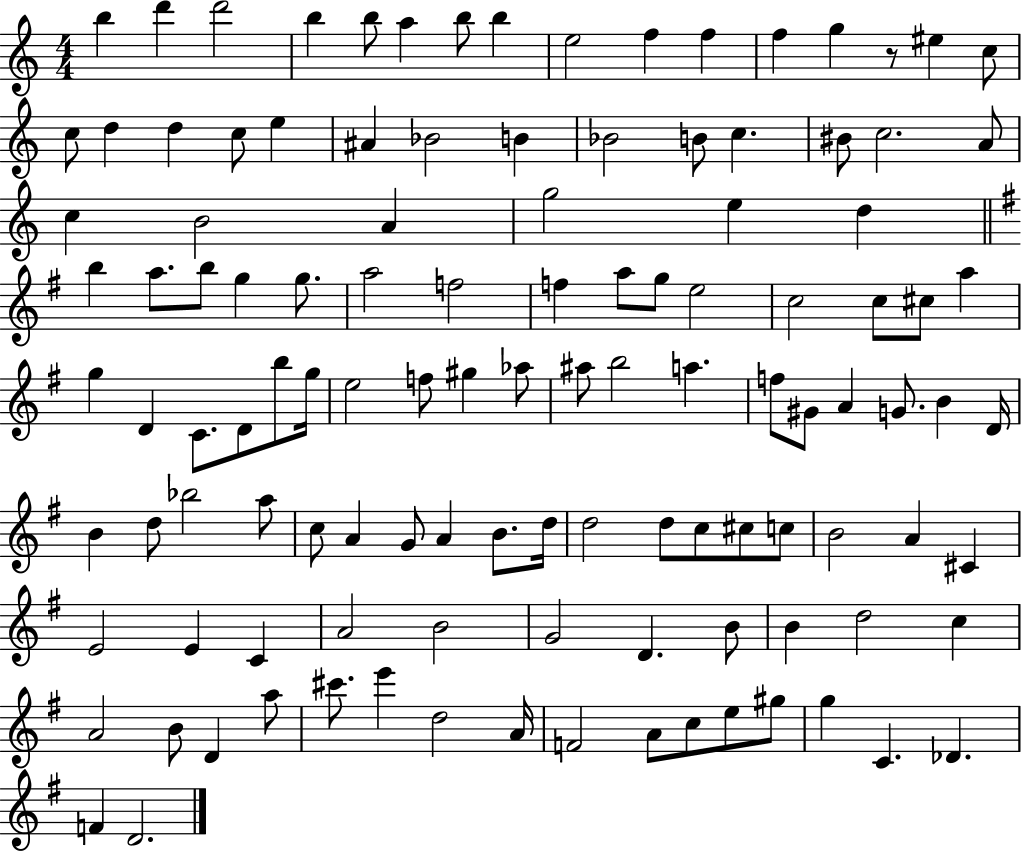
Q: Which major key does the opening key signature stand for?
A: C major